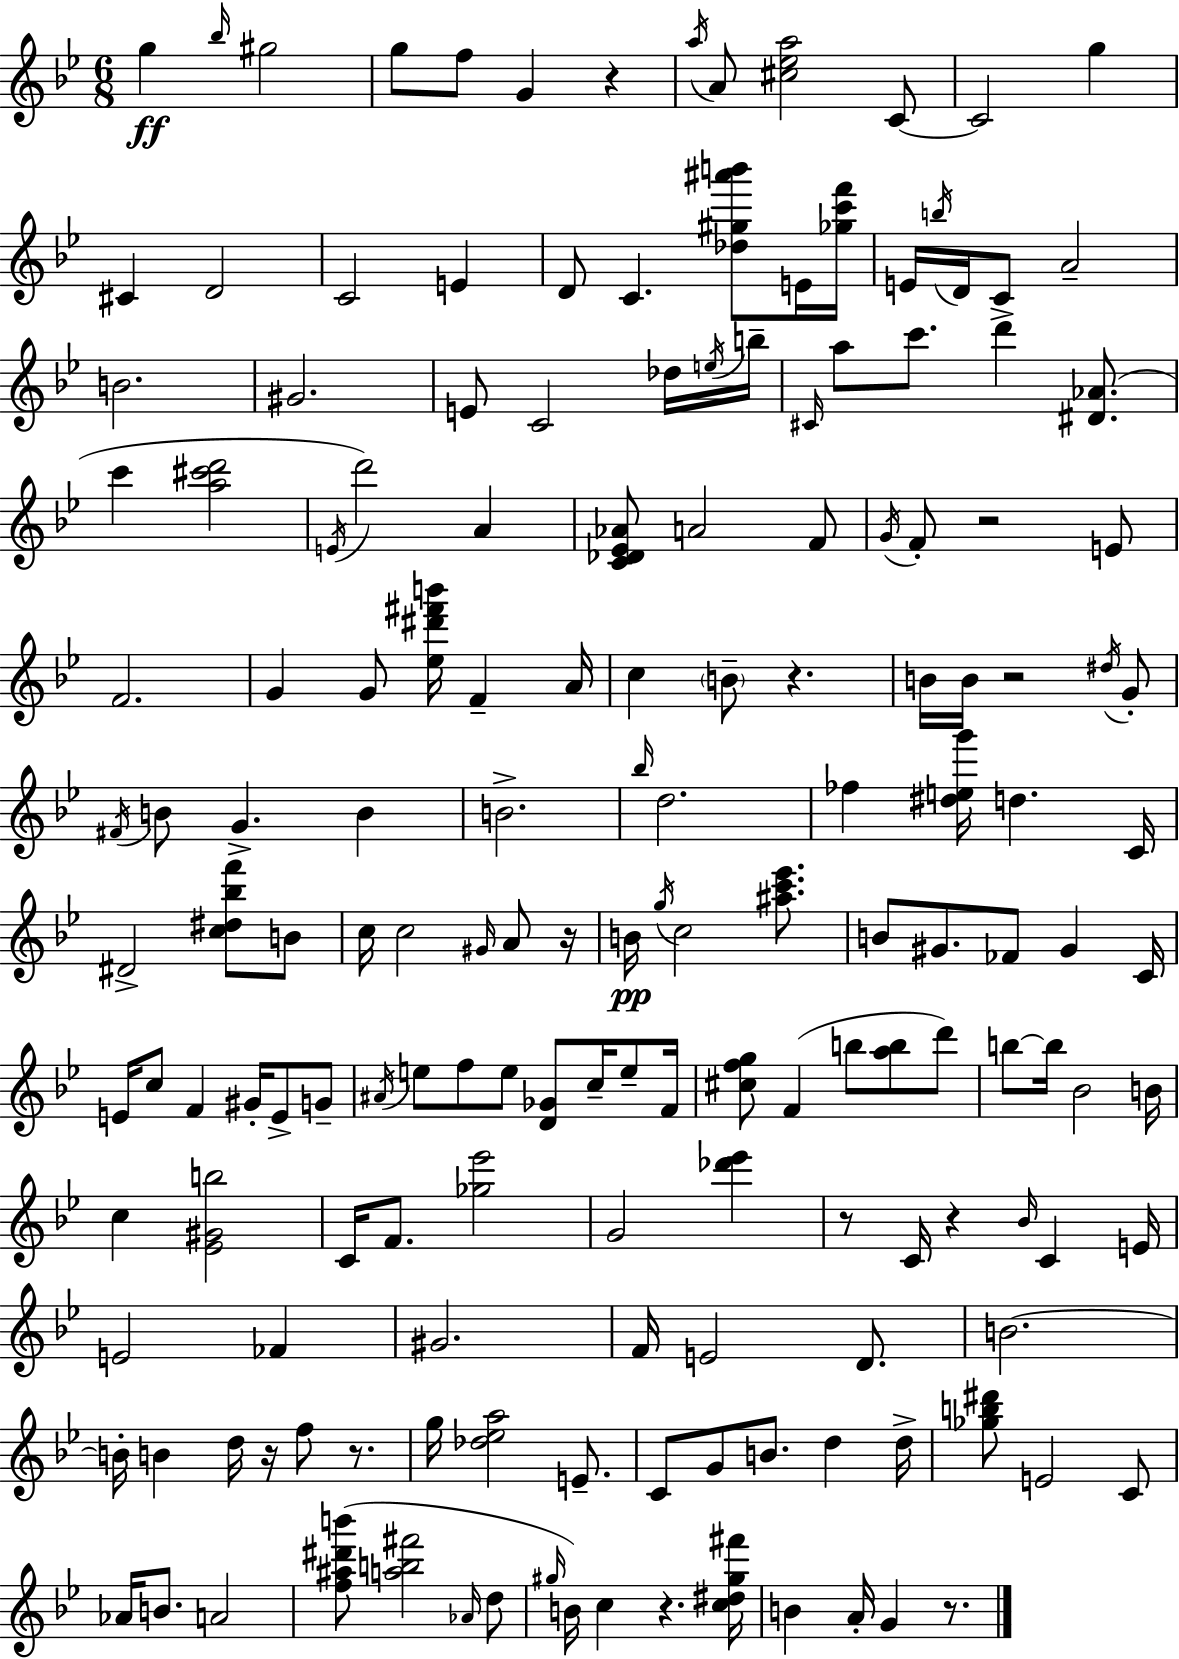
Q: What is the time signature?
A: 6/8